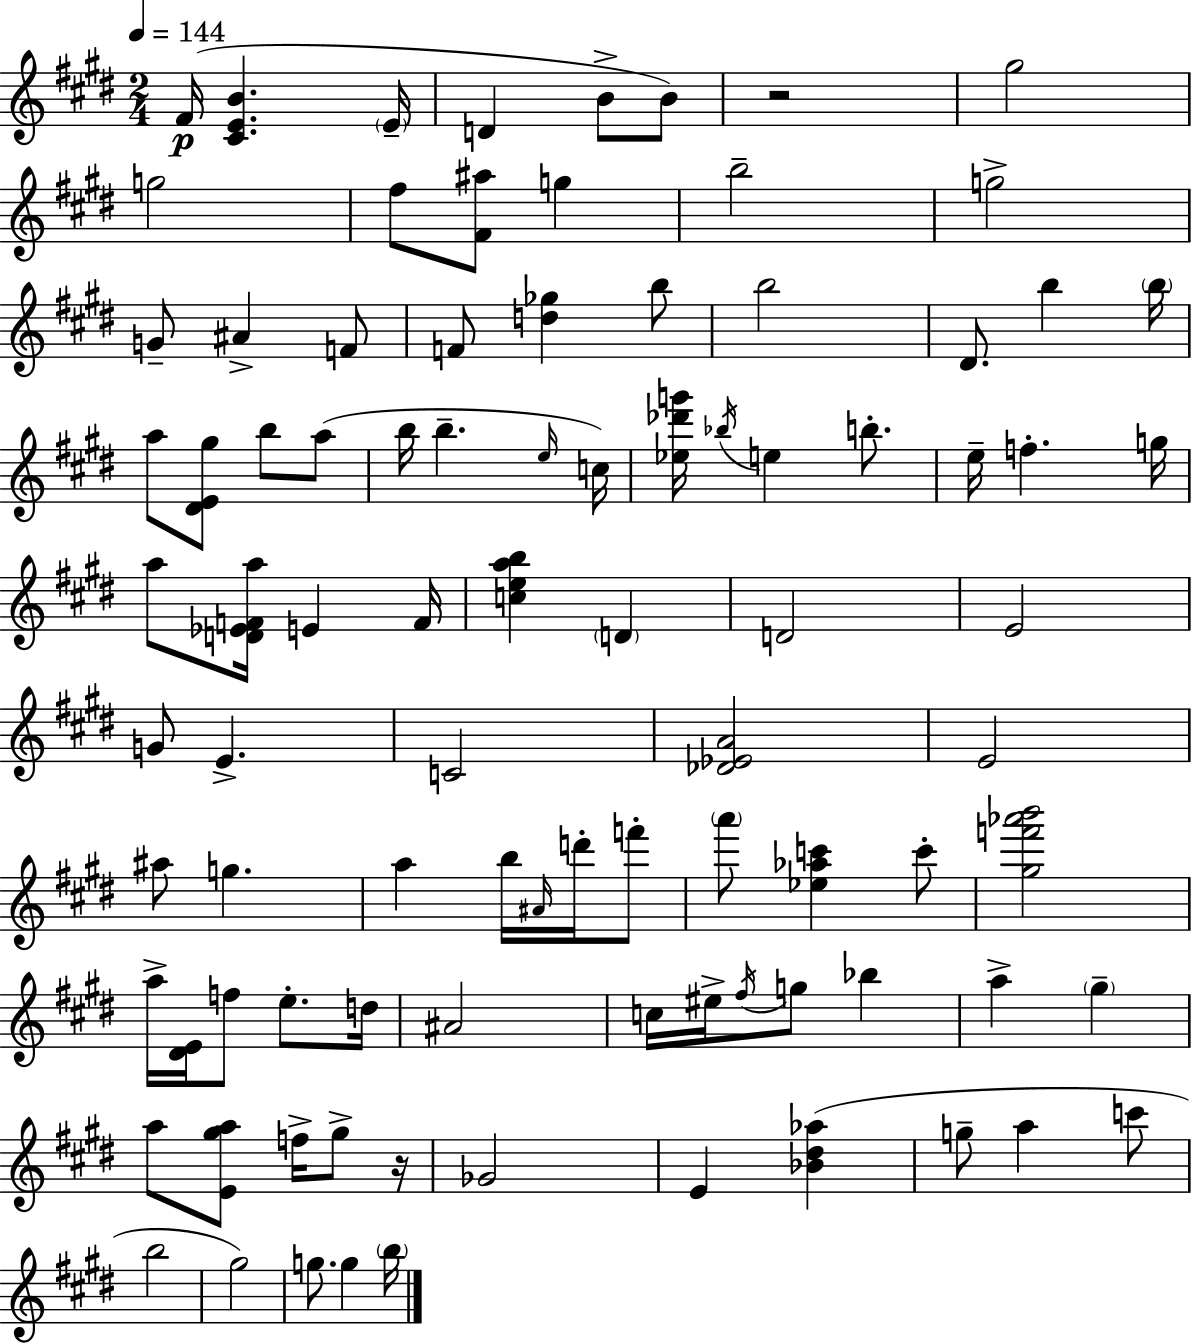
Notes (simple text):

F#4/s [C#4,E4,B4]/q. E4/s D4/q B4/e B4/e R/h G#5/h G5/h F#5/e [F#4,A#5]/e G5/q B5/h G5/h G4/e A#4/q F4/e F4/e [D5,Gb5]/q B5/e B5/h D#4/e. B5/q B5/s A5/e [D#4,E4,G#5]/e B5/e A5/e B5/s B5/q. {E5/s} C5/s [Eb5,Db6,G6]/s {Bb5/s} E5/q B5/e. E5/s F5/q. G5/s A5/e [D4,Eb4,F4,A5]/s E4/q F4/s [C5,E5,A5,B5]/q D4/q D4/h E4/h G4/e E4/q. C4/h [Db4,Eb4,A4]/h E4/h A#5/e G5/q. A5/q B5/s {A#4/s} D6/s F6/e A6/e [Eb5,Ab5,C6]/q C6/e [G#5,F6,Ab6,B6]/h A5/s [D#4,E4]/s F5/e E5/e. D5/s A#4/h C5/s E#5/s {F#5/s} G5/e Bb5/q A5/q G#5/q A5/e [E4,G#5,A5]/e F5/s G#5/e R/s Gb4/h E4/q [Bb4,D#5,Ab5]/q G5/e A5/q C6/e B5/h G#5/h G5/e. G5/q B5/s